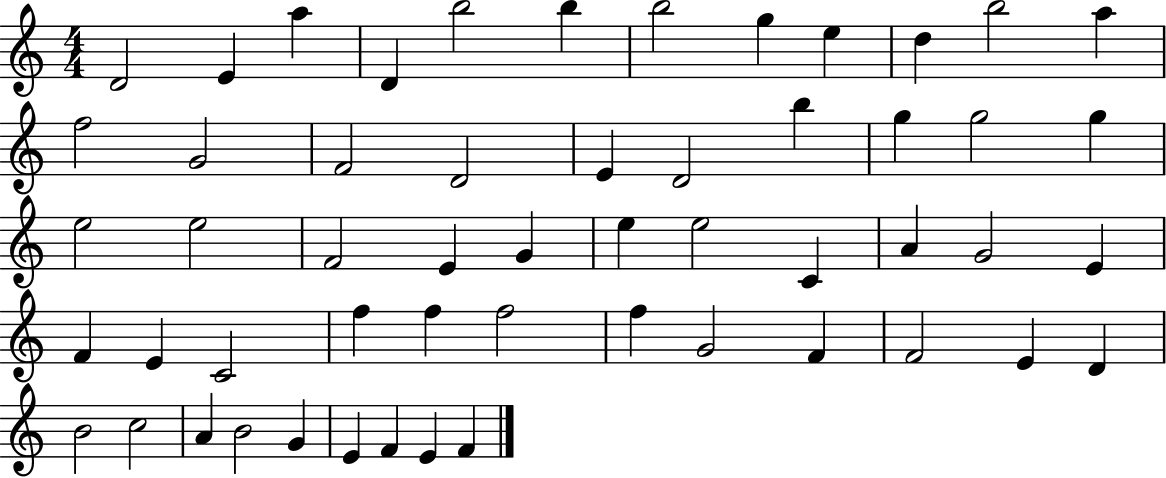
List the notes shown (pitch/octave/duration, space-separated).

D4/h E4/q A5/q D4/q B5/h B5/q B5/h G5/q E5/q D5/q B5/h A5/q F5/h G4/h F4/h D4/h E4/q D4/h B5/q G5/q G5/h G5/q E5/h E5/h F4/h E4/q G4/q E5/q E5/h C4/q A4/q G4/h E4/q F4/q E4/q C4/h F5/q F5/q F5/h F5/q G4/h F4/q F4/h E4/q D4/q B4/h C5/h A4/q B4/h G4/q E4/q F4/q E4/q F4/q